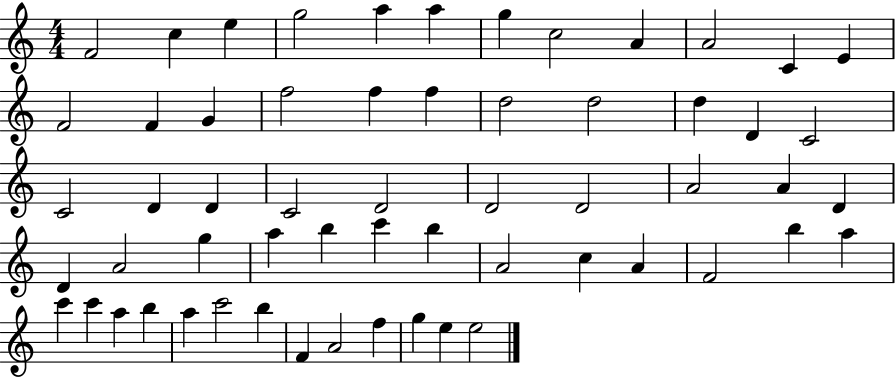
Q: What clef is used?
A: treble